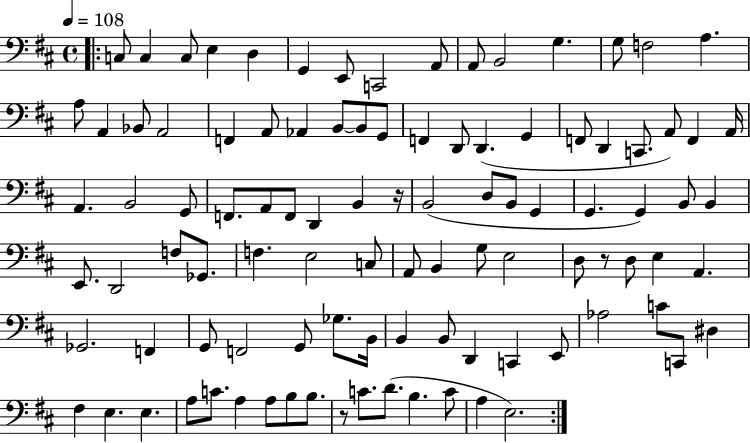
{
  \clef bass
  \time 4/4
  \defaultTimeSignature
  \key d \major
  \tempo 4 = 108
  \repeat volta 2 { \bar ".|:" c8 c4 c8 e4 d4 | g,4 e,8 c,2 a,8 | a,8 b,2 g4. | g8 f2 a4. | \break a8 a,4 bes,8 a,2 | f,4 a,8 aes,4 b,8~ b,8 g,8 | f,4 d,8 d,4.( g,4 | f,8 d,4 c,8. a,8) f,4 a,16 | \break a,4. b,2 g,8 | f,8. a,8 f,8 d,4 b,4 r16 | b,2( d8 b,8 g,4 | g,4. g,4) b,8 b,4 | \break e,8. d,2 f8 ges,8. | f4. e2 c8 | a,8 b,4 g8 e2 | d8 r8 d8 e4 a,4. | \break ges,2. f,4 | g,8 f,2 g,8 ges8. b,16 | b,4 b,8 d,4 c,4 e,8 | aes2 c'8 c,8 dis4 | \break fis4 e4. e4. | a8 c'8. a4 a8 b8 b8. | r8 c'8. d'8.( b4. c'8 | a4 e2.) | \break }
}